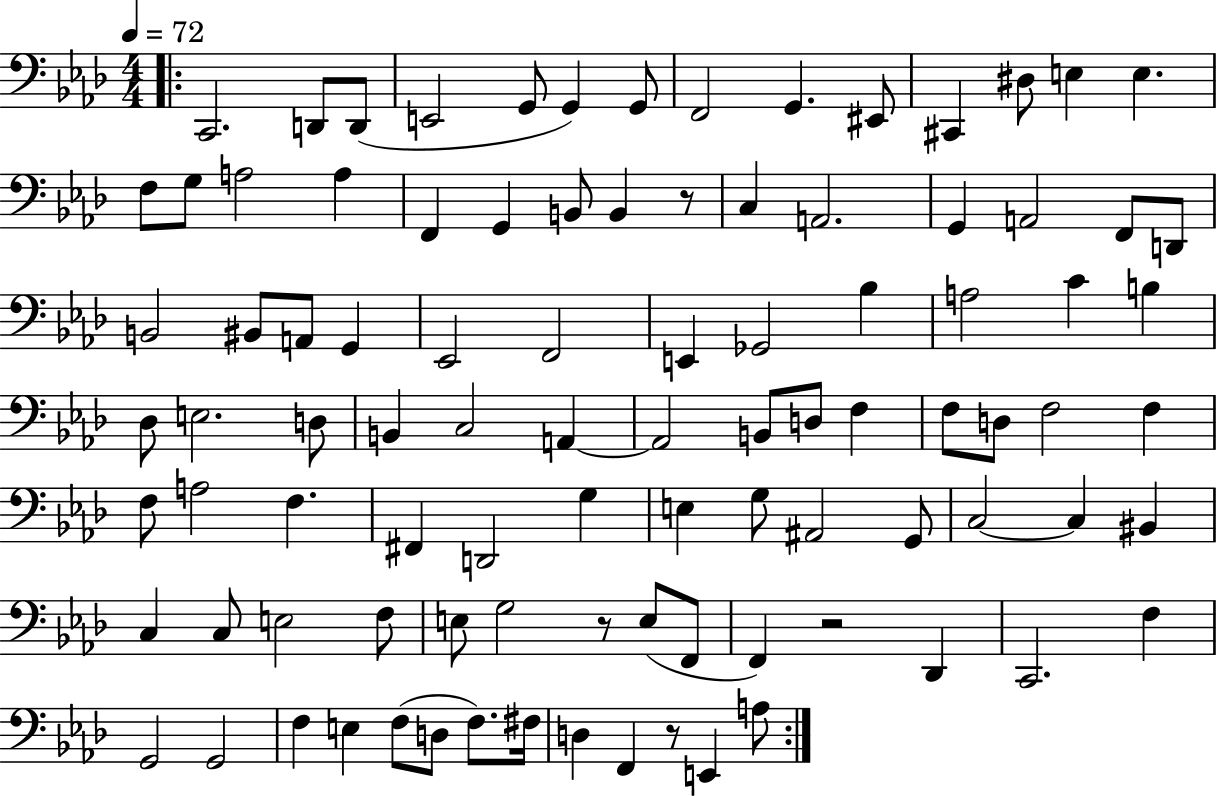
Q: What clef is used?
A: bass